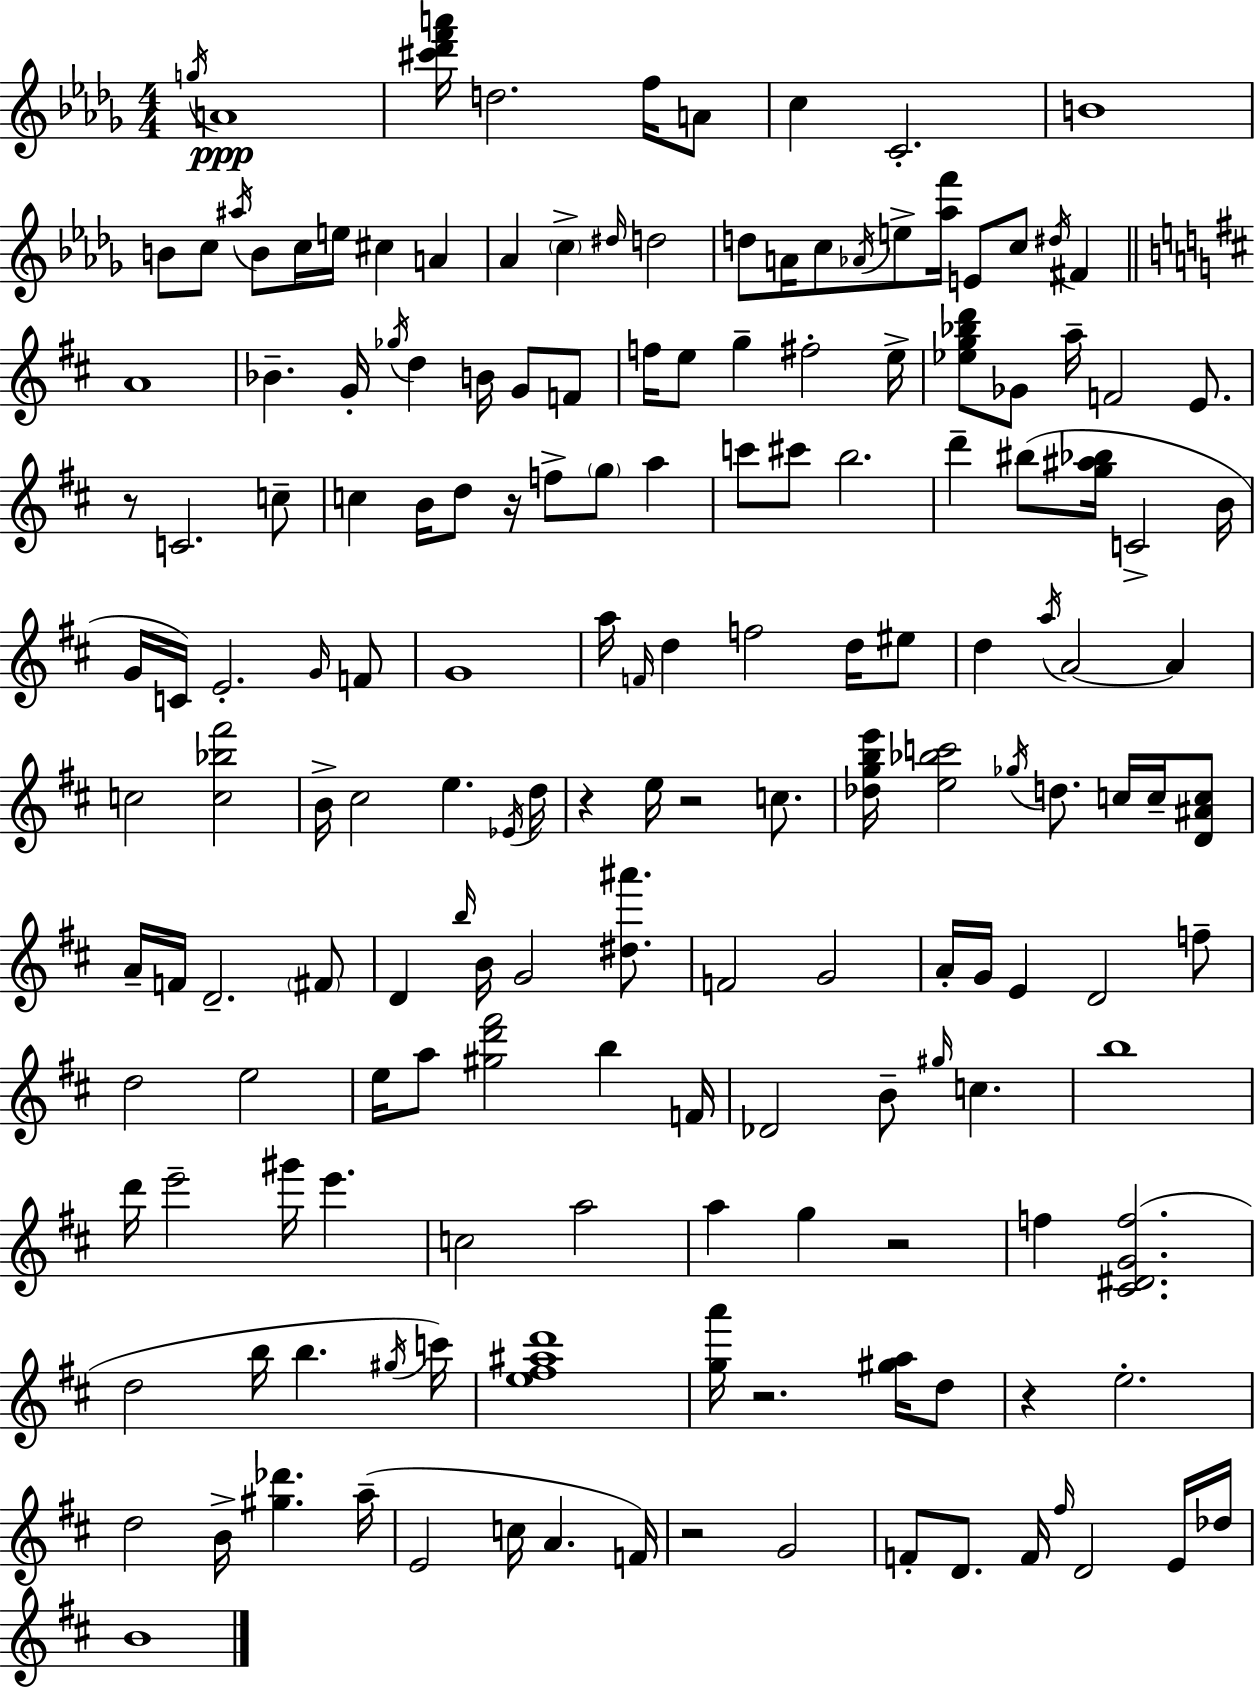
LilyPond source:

{
  \clef treble
  \numericTimeSignature
  \time 4/4
  \key bes \minor
  \acciaccatura { g''16 }\ppp a'1 | <cis''' des''' f''' a'''>16 d''2. f''16 a'8 | c''4 c'2.-. | b'1 | \break b'8 c''8 \acciaccatura { ais''16 } b'8 c''16 e''16 cis''4 a'4 | aes'4 \parenthesize c''4-> \grace { dis''16 } d''2 | d''8 a'16 c''8 \acciaccatura { aes'16 } e''8-> <aes'' f'''>16 e'8 c''8 \acciaccatura { dis''16 } fis'4 | \bar "||" \break \key b \minor a'1 | bes'4.-- g'16-. \acciaccatura { ges''16 } d''4 b'16 g'8 f'8 | f''16 e''8 g''4-- fis''2-. e''16-> | <ees'' g'' bes'' d'''>8 ges'8 a''16-- f'2 e'8. | \break r8 c'2. c''8-- | c''4 b'16 d''8 r16 f''8-> \parenthesize g''8 a''4 | c'''8 cis'''8 b''2. | d'''4-- bis''8( <g'' ais'' bes''>16 c'2-> b'16 | \break g'16 c'16) e'2.-. \grace { g'16 } f'8 | g'1 | a''16 \grace { f'16 } d''4 f''2 d''16 eis''8 | d''4 \acciaccatura { a''16 } a'2~ a'4 | \break c''2 <c'' bes'' fis'''>2 | b'16-> cis''2 e''4. \acciaccatura { ees'16 } d''16 | r4 e''16 r2 c''8. | <des'' g'' b'' e'''>16 <e'' bes'' c'''>2 \acciaccatura { ges''16 } d''8. c''16 c''16-- <d' ais' c''>8 | \break a'16-- f'16 d'2.-- \parenthesize fis'8 | d'4 \grace { b''16 } b'16 g'2 <dis'' ais'''>8. | f'2 g'2 | a'16-. g'16 e'4 d'2 f''8-- | \break d''2 e''2 | e''16 a''8 <gis'' d''' fis'''>2 b''4 f'16 | des'2 b'8-- \grace { gis''16 } c''4. | b''1 | \break d'''16 e'''2-- gis'''16 e'''4. | c''2 a''2 | a''4 g''4 r2 | f''4 <cis' dis' g' f''>2.( | \break d''2 b''16 b''4. \acciaccatura { gis''16 } c'''16) | <e'' fis'' ais'' d'''>1 | <g'' a'''>16 r2. <gis'' a''>16 d''8 | r4 e''2.-. | \break d''2 b'16-> <gis'' des'''>4. a''16--( | e'2 c''16 a'4. f'16) | r2 g'2 | f'8-. d'8. f'16 \grace { fis''16 } d'2 e'16 des''16 | \break b'1 | \bar "|."
}